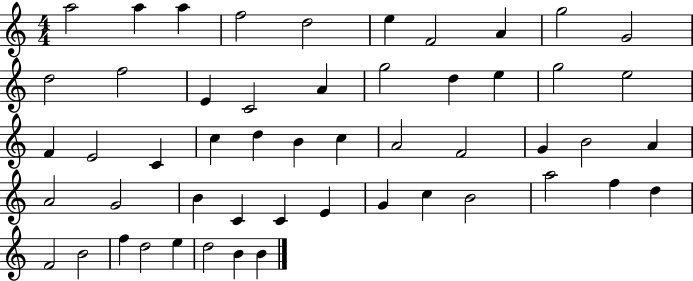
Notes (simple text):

A5/h A5/q A5/q F5/h D5/h E5/q F4/h A4/q G5/h G4/h D5/h F5/h E4/q C4/h A4/q G5/h D5/q E5/q G5/h E5/h F4/q E4/h C4/q C5/q D5/q B4/q C5/q A4/h F4/h G4/q B4/h A4/q A4/h G4/h B4/q C4/q C4/q E4/q G4/q C5/q B4/h A5/h F5/q D5/q F4/h B4/h F5/q D5/h E5/q D5/h B4/q B4/q